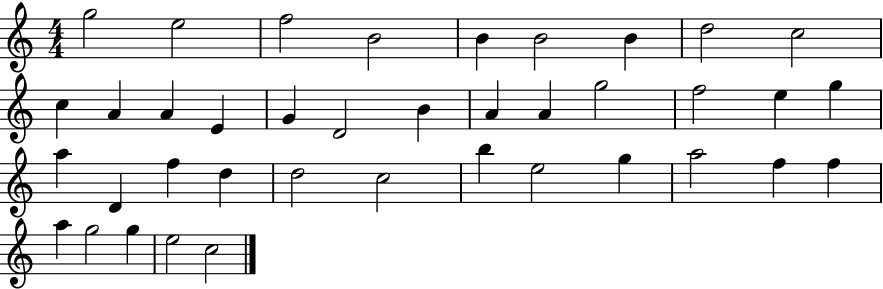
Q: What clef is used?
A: treble